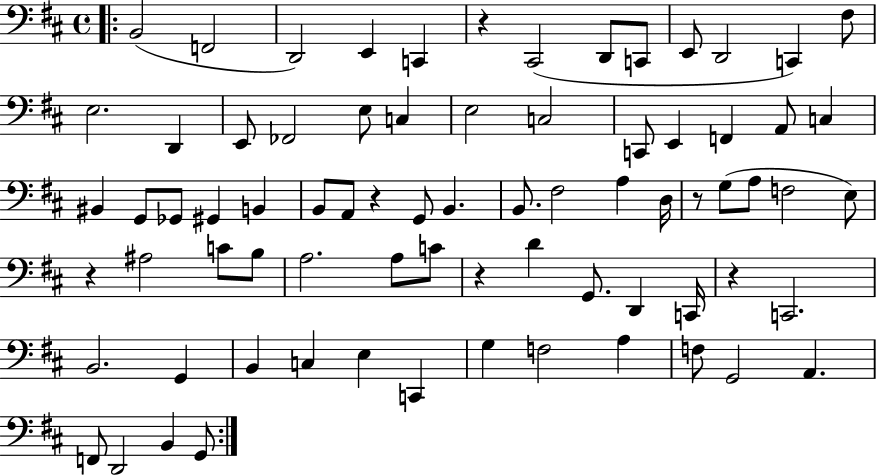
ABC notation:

X:1
T:
M:C
L:1/8
K:D clef=bass
|: (B,,4 =F,,4 | D,,4) E,,2 =C,,2 | z2 (C,,4 D,, =C,, | E,, D,,4 =C,,2) F, |
E,6 D,,2 | E,, _F,,4 E, =C,2 | E,4 =C,4 | =C,, E,,2 =F,,2 A,, =C,2 |
^B,,2 G,, _G,, ^G,,2 =B,,2 | B,, A,, z2 G,, B,,3 | B,,3/2 F,4 A,2 D,/2 | z (G, A, =F,4 E,) |
z2 ^A,4 =C B, | A,6 A, =C | z2 D2 G,,3/2 D,,2 =C,,/2 | z2 =C,,6 |
B,,6 G,,2 | B,,2 =C,2 E,2 =C,,2 | G,2 =F,4 A,2 | =F, G,,4 A,,3 |
=F,, D,,4 B,,2 G,, :|